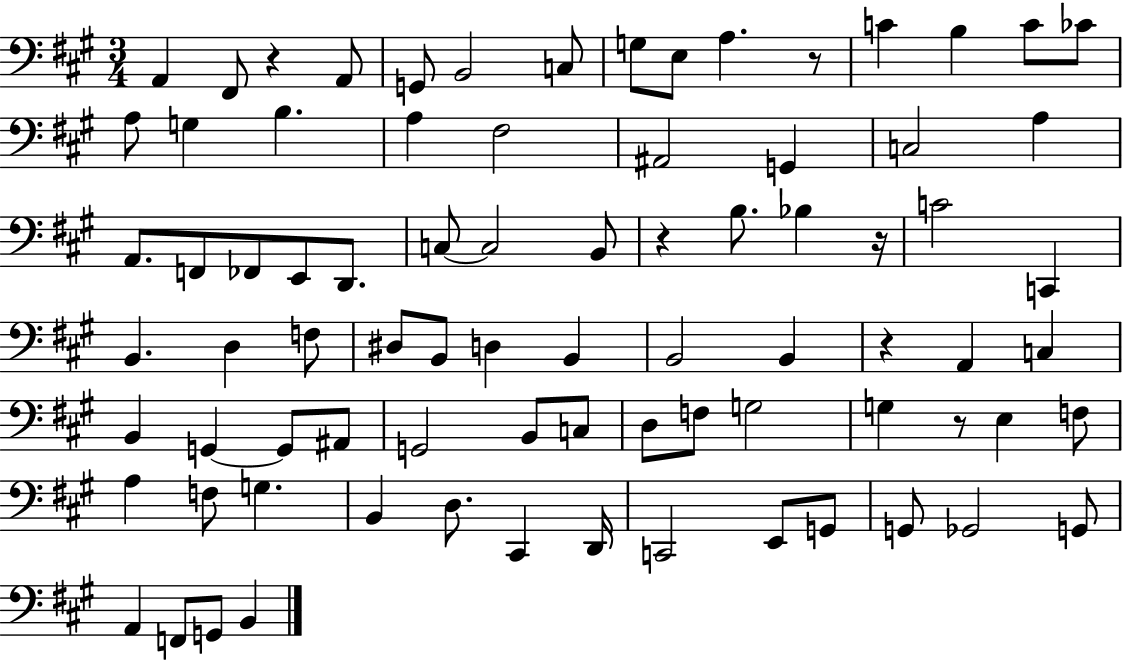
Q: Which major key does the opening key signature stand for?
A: A major